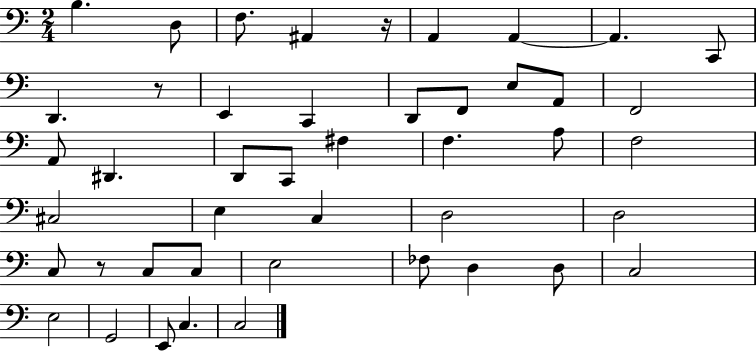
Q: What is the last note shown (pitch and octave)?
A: C3